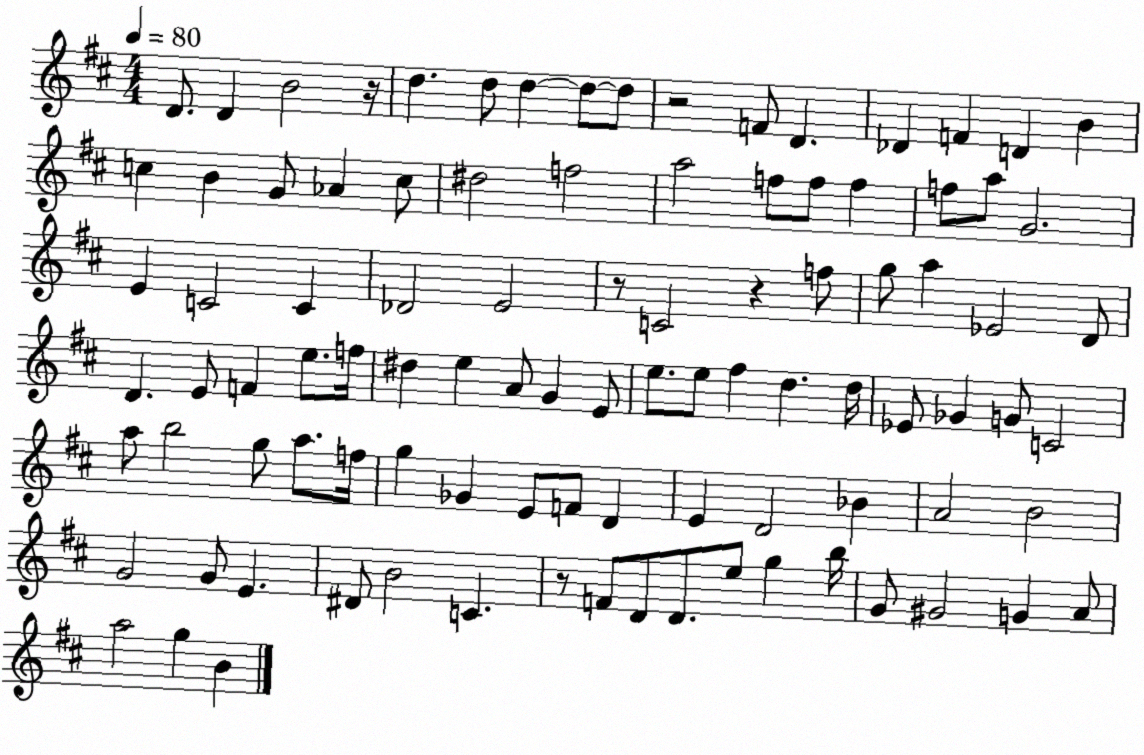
X:1
T:
M:4/4
L:1/8
Q:1/4=80
K:D
D3/2 D2 B4 z/2 | d3 d d2- d- d | z4 =F D3 | _D2 =F2 =D2 B2 |
=c2 B2 G _A2 =c | ^d4 =f4 | a4 =f =f =f2 | =f a G6 |
E2 =C4 =C2 | _D4 E4 | z =C4 z2 =f | g a2 _E4 D |
D3 E =F2 e3/2 =f/2 | ^d2 e2 A G2 E | e3/2 e f2 d3 d/2 | _E _G2 =G =C4 |
a b4 g a3/2 =f/2 | g2 _G2 E =F D2 | E2 D4 _B2 | A4 B4 |
G4 G E3 | ^D B4 =C3 | z =F D D3/2 e g2 b/2 | G ^G4 =G2 A |
a4 g2 B2 |]